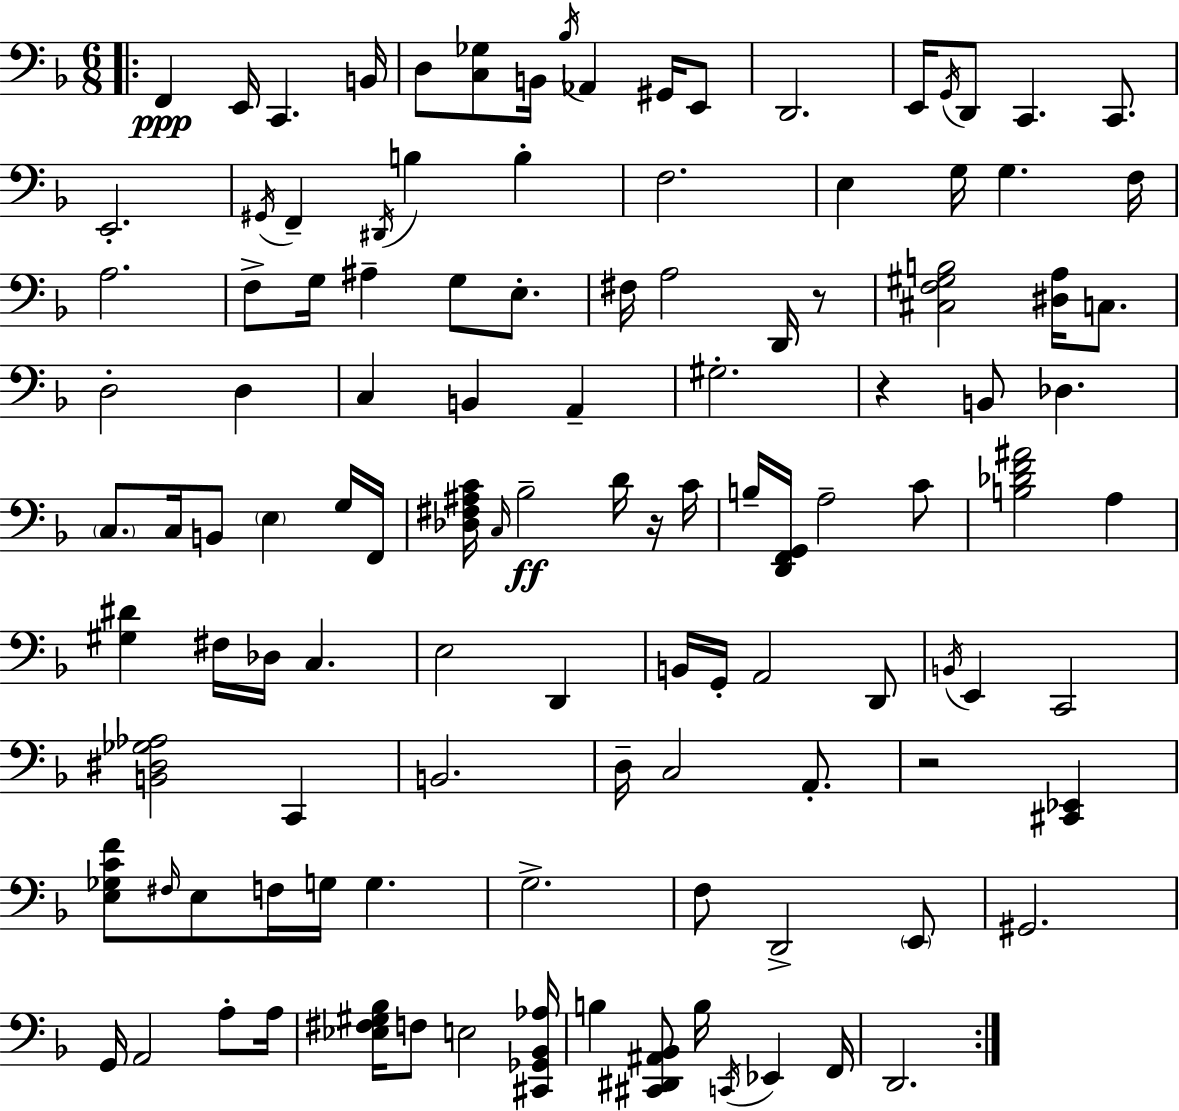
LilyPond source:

{
  \clef bass
  \numericTimeSignature
  \time 6/8
  \key d \minor
  \repeat volta 2 { \bar ".|:" f,4\ppp e,16 c,4. b,16 | d8 <c ges>8 b,16 \acciaccatura { bes16 } aes,4 gis,16 e,8 | d,2. | e,16 \acciaccatura { g,16 } d,8 c,4. c,8. | \break e,2.-. | \acciaccatura { gis,16 } f,4-- \acciaccatura { dis,16 } b4 b4-. | f2. | e4 g16 g4. f16 | \break a2. | f8-> g16 ais4-- g8 e8.-. | fis16 a2 d,16 r8 | <cis f gis b>2 <dis a>16 c8. | \break d2-. d4 | c4 b,4 a,4-- | gis2.-. | r4 b,8 des4. | \break \parenthesize c8. c16 b,8 \parenthesize e4 g16 f,16 | <des fis ais c'>16 \grace { c16 }\ff bes2-- d'16 r16 c'16 | b16-- <d, f, g,>16 a2-- c'8 | <b des' f' ais'>2 a4 | \break <gis dis'>4 fis16 des16 c4. | e2 d,4 | b,16 g,16-. a,2 d,8 | \acciaccatura { b,16 } e,4 c,2 | \break <b, dis ges aes>2 c,4 | b,2. | d16-- c2 a,8.-. | r2 <cis, ees,>4 | \break <e ges c' f'>8 \grace { fis16 } e8 f16 g16 g4. | g2.-> | f8 d,2-> \parenthesize e,8 | gis,2. | \break g,16 a,2 a8-. a16 | <ees fis gis bes>16 f8 e2 <cis, ges, bes, aes>16 | b4 <cis, dis, ais, bes,>8 b16 \acciaccatura { c,16 } ees,4 f,16 | d,2. | \break }
}